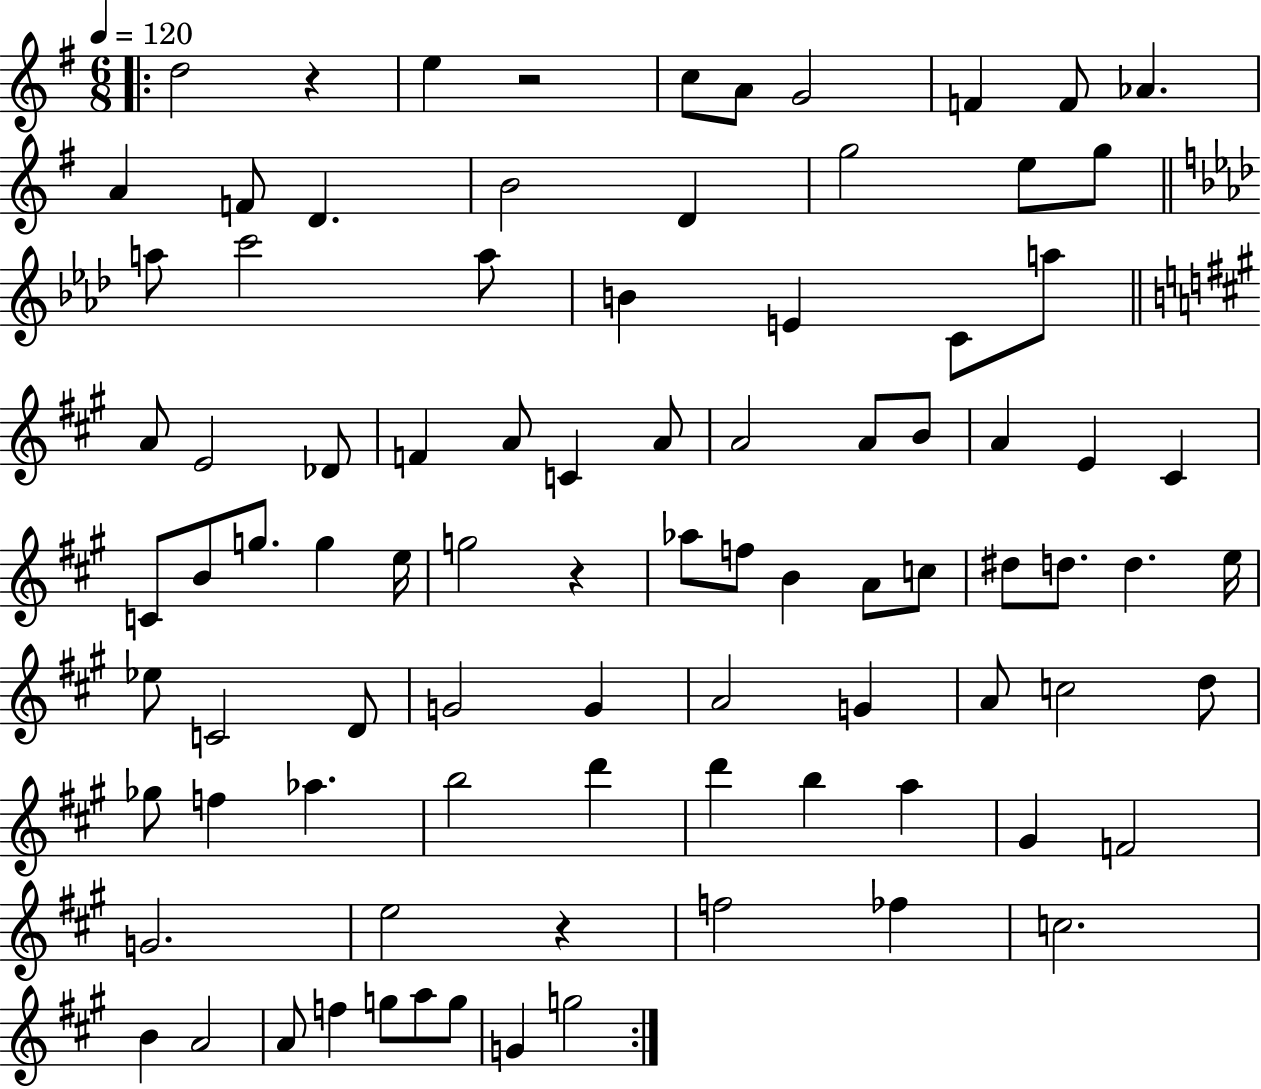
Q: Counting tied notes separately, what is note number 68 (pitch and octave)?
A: B5